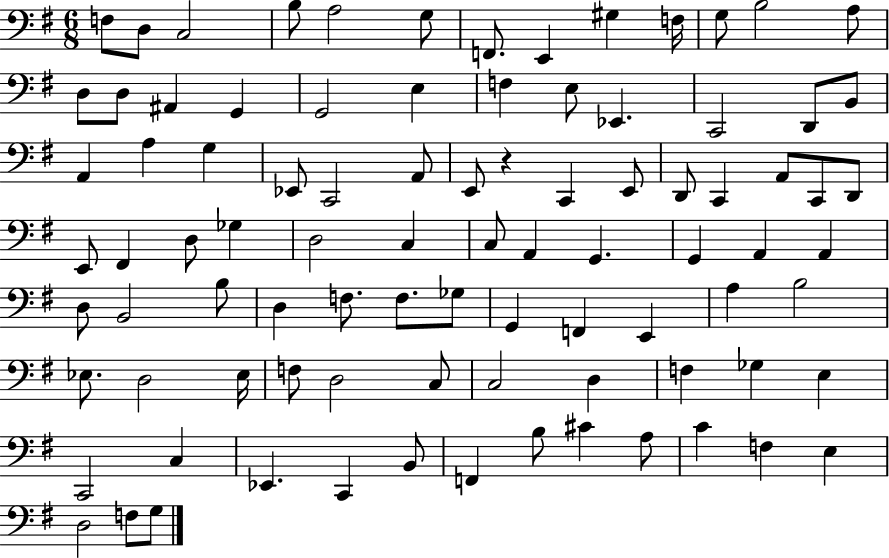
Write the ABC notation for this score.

X:1
T:
M:6/8
L:1/8
K:G clef=bass
=F, D, C,4 | B, A,4 G, | =F,,3/2 E,,2 ^G,2 =F,/2 | G, B,4 A, |
D, D, ^A,,2 G,,2 | G,,4 E,2 | =F,2 E, _E,,3 | C,,4 D,, B,, |
A,,2 A,2 G,2 | _E,, C,,4 A,, | E,, z2 C,,2 E,, | D,, C,,2 A,, C,, D,, |
E,, F,,2 D, _G,2 | D,4 C,2 | C, A,,2 G,,3 | G,,2 A,,2 A,,2 |
D, B,,4 B, | D,2 =F,3/2 =F,3/2 _G, | G,,2 =F,,2 E,,2 | A,2 B,4 |
_E,3/2 D,4 _E,/2 | =F, D,4 C, | C,4 D,2 | =F,2 _G,2 E,2 |
C,,4 C,2 | _E,,3 C,,2 B,, | =F,,2 B, ^C2 A, | C2 =F,2 E,2 |
D,4 =F, G, |]